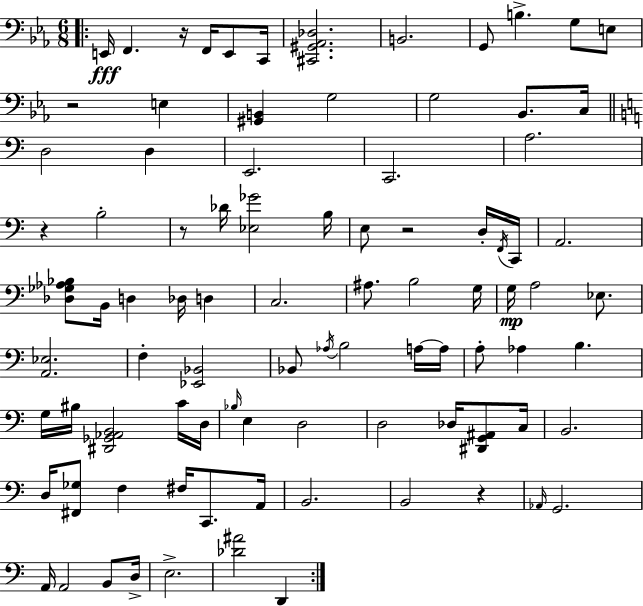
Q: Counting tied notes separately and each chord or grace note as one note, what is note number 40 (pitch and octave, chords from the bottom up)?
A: G3